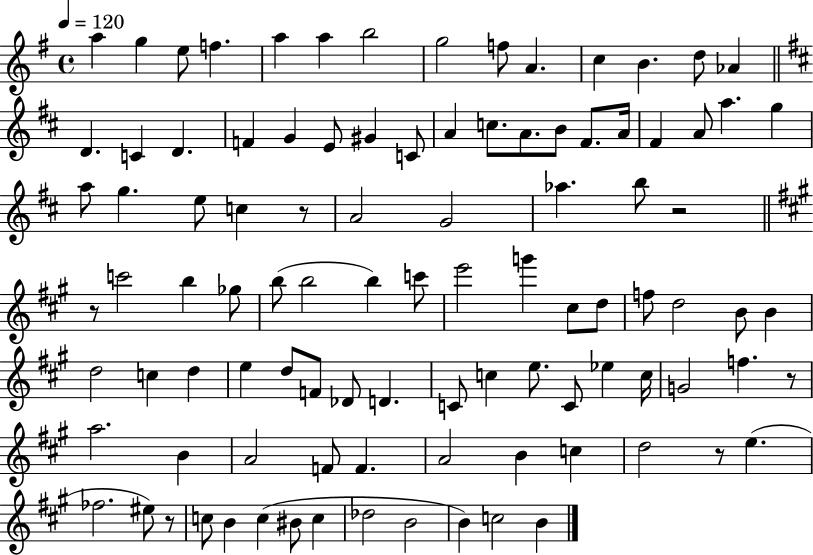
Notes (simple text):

A5/q G5/q E5/e F5/q. A5/q A5/q B5/h G5/h F5/e A4/q. C5/q B4/q. D5/e Ab4/q D4/q. C4/q D4/q. F4/q G4/q E4/e G#4/q C4/e A4/q C5/e. A4/e. B4/e F#4/e. A4/s F#4/q A4/e A5/q. G5/q A5/e G5/q. E5/e C5/q R/e A4/h G4/h Ab5/q. B5/e R/h R/e C6/h B5/q Gb5/e B5/e B5/h B5/q C6/e E6/h G6/q C#5/e D5/e F5/e D5/h B4/e B4/q D5/h C5/q D5/q E5/q D5/e F4/e Db4/e D4/q. C4/e C5/q E5/e. C4/e Eb5/q C5/s G4/h F5/q. R/e A5/h. B4/q A4/h F4/e F4/q. A4/h B4/q C5/q D5/h R/e E5/q. Fb5/h. E#5/e R/e C5/e B4/q C5/q B#4/e C5/q Db5/h B4/h B4/q C5/h B4/q